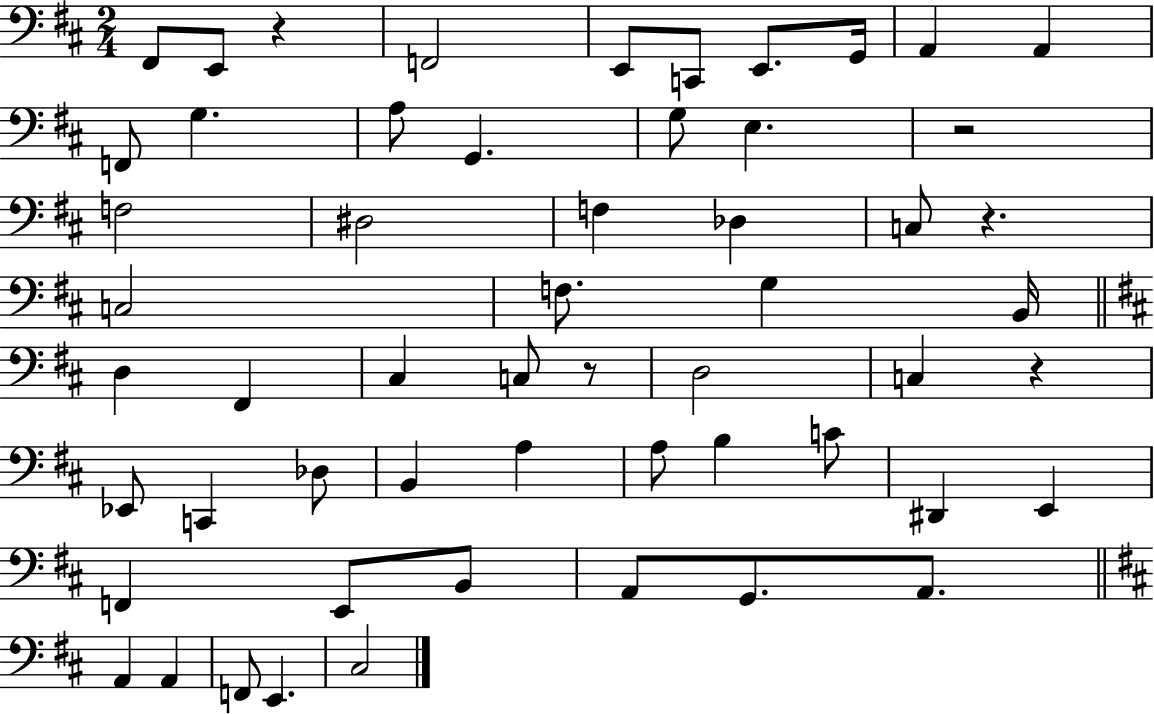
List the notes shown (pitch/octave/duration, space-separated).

F#2/e E2/e R/q F2/h E2/e C2/e E2/e. G2/s A2/q A2/q F2/e G3/q. A3/e G2/q. G3/e E3/q. R/h F3/h D#3/h F3/q Db3/q C3/e R/q. C3/h F3/e. G3/q B2/s D3/q F#2/q C#3/q C3/e R/e D3/h C3/q R/q Eb2/e C2/q Db3/e B2/q A3/q A3/e B3/q C4/e D#2/q E2/q F2/q E2/e B2/e A2/e G2/e. A2/e. A2/q A2/q F2/e E2/q. C#3/h